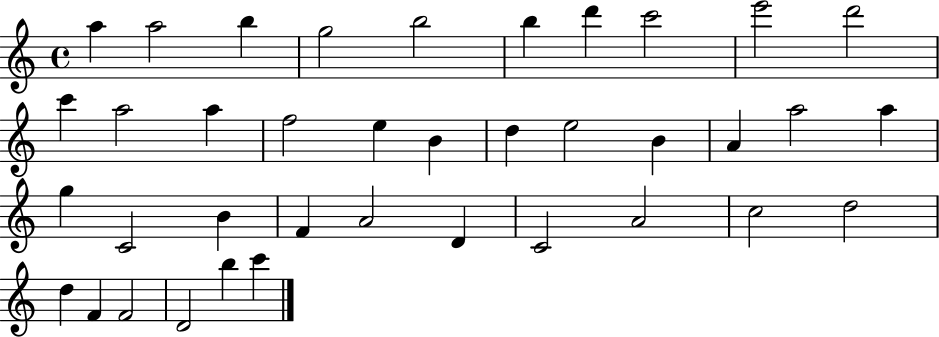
{
  \clef treble
  \time 4/4
  \defaultTimeSignature
  \key c \major
  a''4 a''2 b''4 | g''2 b''2 | b''4 d'''4 c'''2 | e'''2 d'''2 | \break c'''4 a''2 a''4 | f''2 e''4 b'4 | d''4 e''2 b'4 | a'4 a''2 a''4 | \break g''4 c'2 b'4 | f'4 a'2 d'4 | c'2 a'2 | c''2 d''2 | \break d''4 f'4 f'2 | d'2 b''4 c'''4 | \bar "|."
}